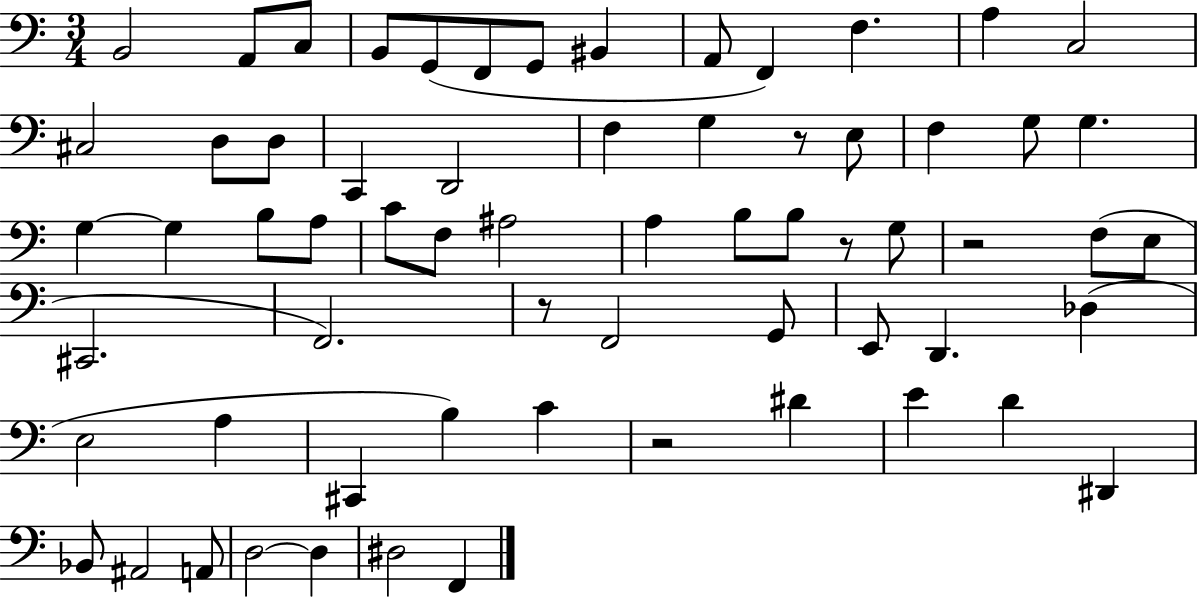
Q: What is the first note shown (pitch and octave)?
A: B2